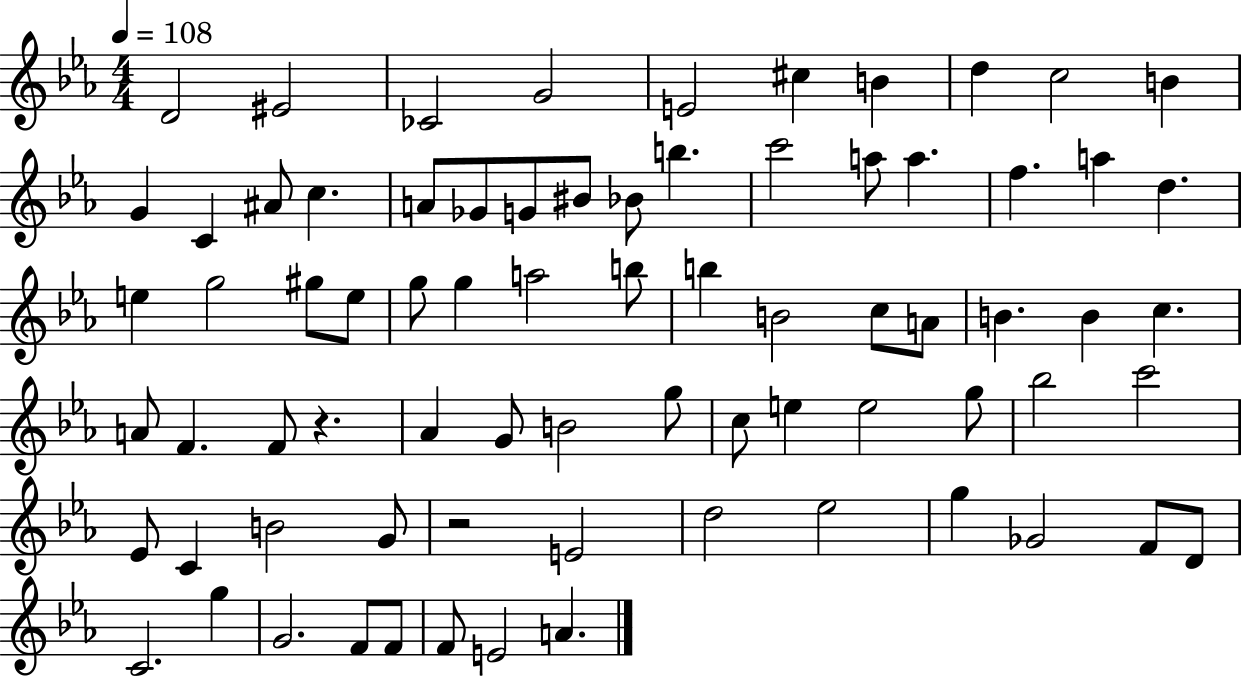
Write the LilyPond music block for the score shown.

{
  \clef treble
  \numericTimeSignature
  \time 4/4
  \key ees \major
  \tempo 4 = 108
  d'2 eis'2 | ces'2 g'2 | e'2 cis''4 b'4 | d''4 c''2 b'4 | \break g'4 c'4 ais'8 c''4. | a'8 ges'8 g'8 bis'8 bes'8 b''4. | c'''2 a''8 a''4. | f''4. a''4 d''4. | \break e''4 g''2 gis''8 e''8 | g''8 g''4 a''2 b''8 | b''4 b'2 c''8 a'8 | b'4. b'4 c''4. | \break a'8 f'4. f'8 r4. | aes'4 g'8 b'2 g''8 | c''8 e''4 e''2 g''8 | bes''2 c'''2 | \break ees'8 c'4 b'2 g'8 | r2 e'2 | d''2 ees''2 | g''4 ges'2 f'8 d'8 | \break c'2. g''4 | g'2. f'8 f'8 | f'8 e'2 a'4. | \bar "|."
}